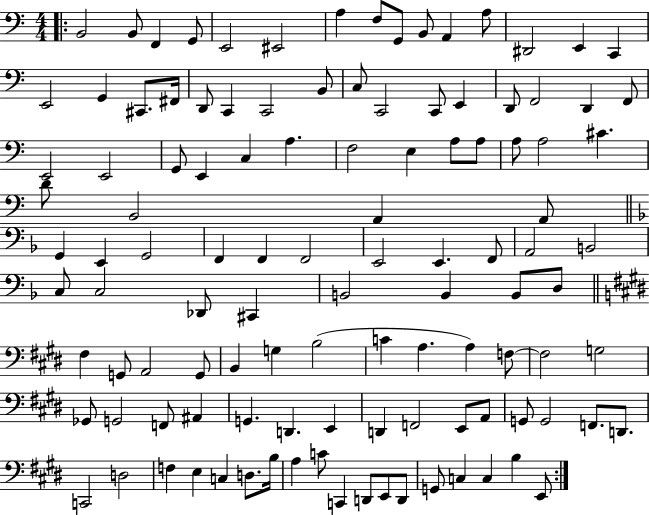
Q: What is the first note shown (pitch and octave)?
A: B2